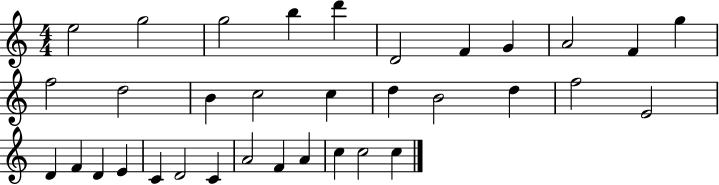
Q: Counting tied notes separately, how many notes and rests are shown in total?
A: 34